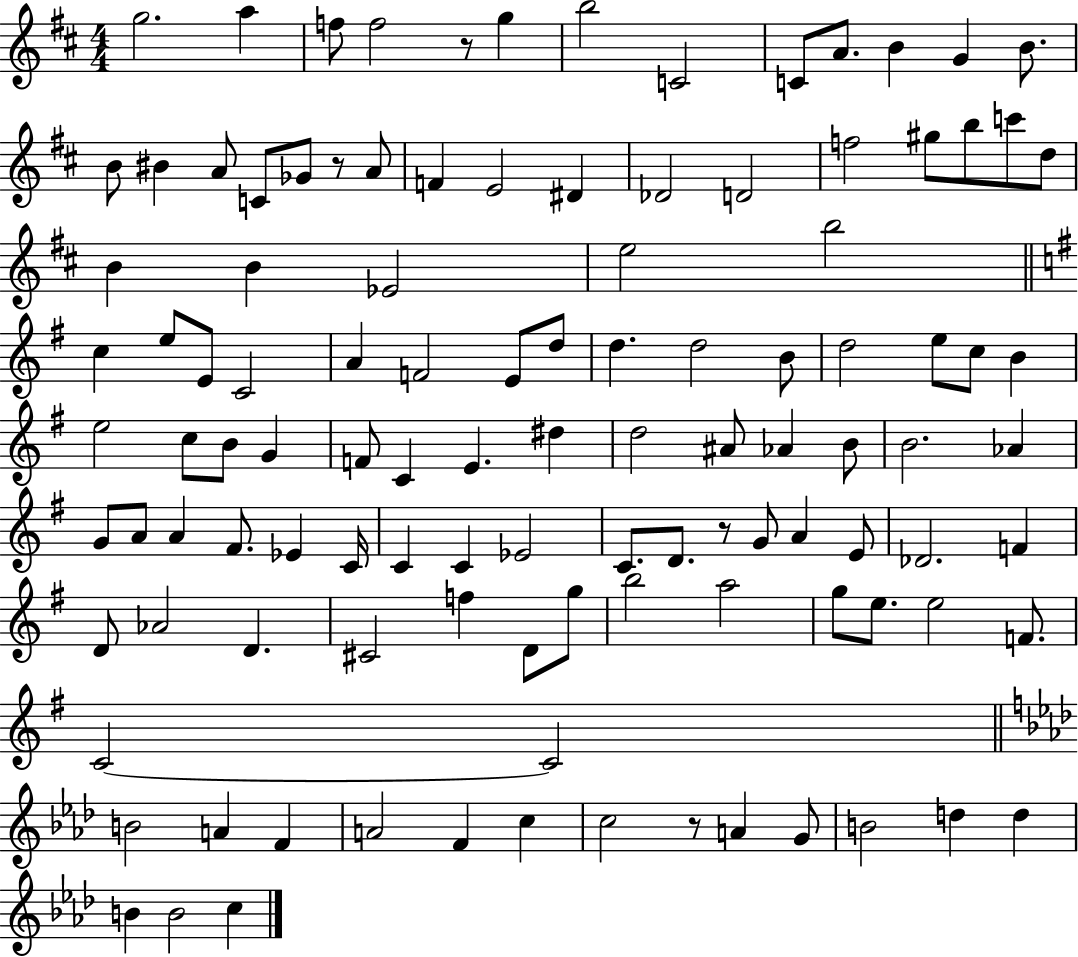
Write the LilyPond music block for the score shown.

{
  \clef treble
  \numericTimeSignature
  \time 4/4
  \key d \major
  g''2. a''4 | f''8 f''2 r8 g''4 | b''2 c'2 | c'8 a'8. b'4 g'4 b'8. | \break b'8 bis'4 a'8 c'8 ges'8 r8 a'8 | f'4 e'2 dis'4 | des'2 d'2 | f''2 gis''8 b''8 c'''8 d''8 | \break b'4 b'4 ees'2 | e''2 b''2 | \bar "||" \break \key e \minor c''4 e''8 e'8 c'2 | a'4 f'2 e'8 d''8 | d''4. d''2 b'8 | d''2 e''8 c''8 b'4 | \break e''2 c''8 b'8 g'4 | f'8 c'4 e'4. dis''4 | d''2 ais'8 aes'4 b'8 | b'2. aes'4 | \break g'8 a'8 a'4 fis'8. ees'4 c'16 | c'4 c'4 ees'2 | c'8. d'8. r8 g'8 a'4 e'8 | des'2. f'4 | \break d'8 aes'2 d'4. | cis'2 f''4 d'8 g''8 | b''2 a''2 | g''8 e''8. e''2 f'8. | \break c'2~ c'2 | \bar "||" \break \key aes \major b'2 a'4 f'4 | a'2 f'4 c''4 | c''2 r8 a'4 g'8 | b'2 d''4 d''4 | \break b'4 b'2 c''4 | \bar "|."
}